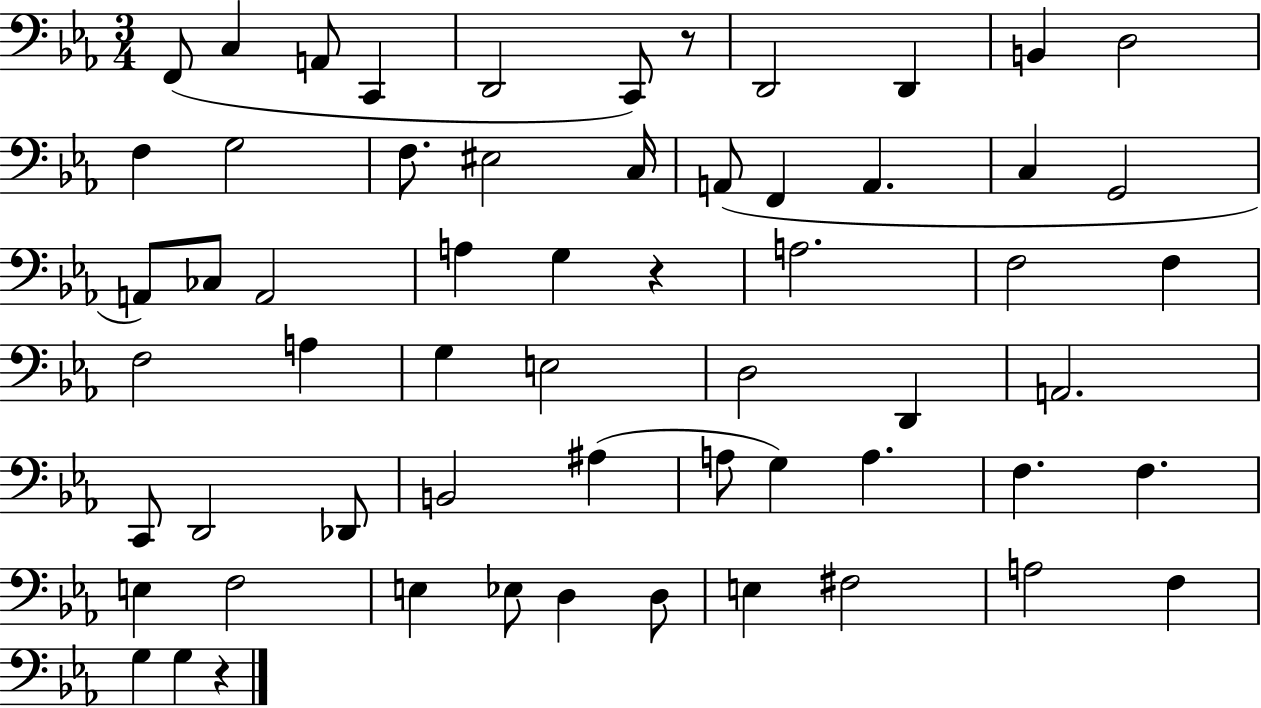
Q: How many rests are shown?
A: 3